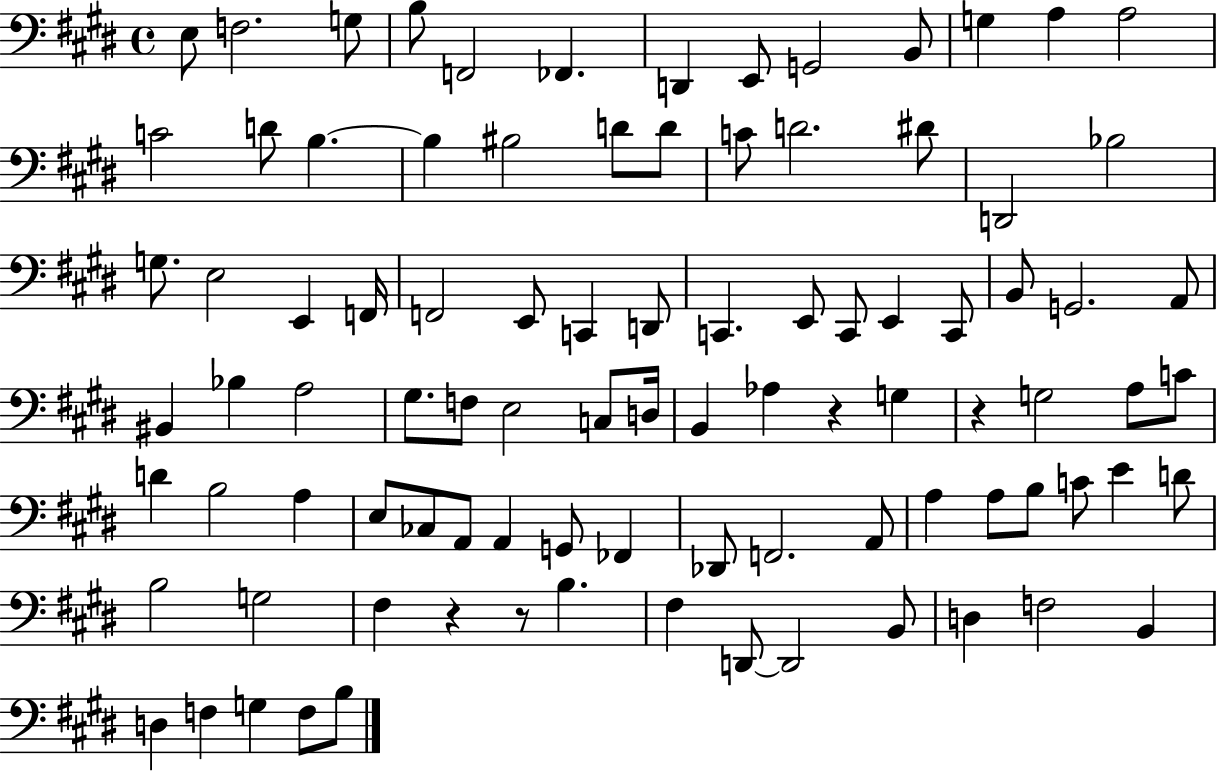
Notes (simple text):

E3/e F3/h. G3/e B3/e F2/h Fb2/q. D2/q E2/e G2/h B2/e G3/q A3/q A3/h C4/h D4/e B3/q. B3/q B#3/h D4/e D4/e C4/e D4/h. D#4/e D2/h Bb3/h G3/e. E3/h E2/q F2/s F2/h E2/e C2/q D2/e C2/q. E2/e C2/e E2/q C2/e B2/e G2/h. A2/e B#2/q Bb3/q A3/h G#3/e. F3/e E3/h C3/e D3/s B2/q Ab3/q R/q G3/q R/q G3/h A3/e C4/e D4/q B3/h A3/q E3/e Cb3/e A2/e A2/q G2/e Fb2/q Db2/e F2/h. A2/e A3/q A3/e B3/e C4/e E4/q D4/e B3/h G3/h F#3/q R/q R/e B3/q. F#3/q D2/e D2/h B2/e D3/q F3/h B2/q D3/q F3/q G3/q F3/e B3/e